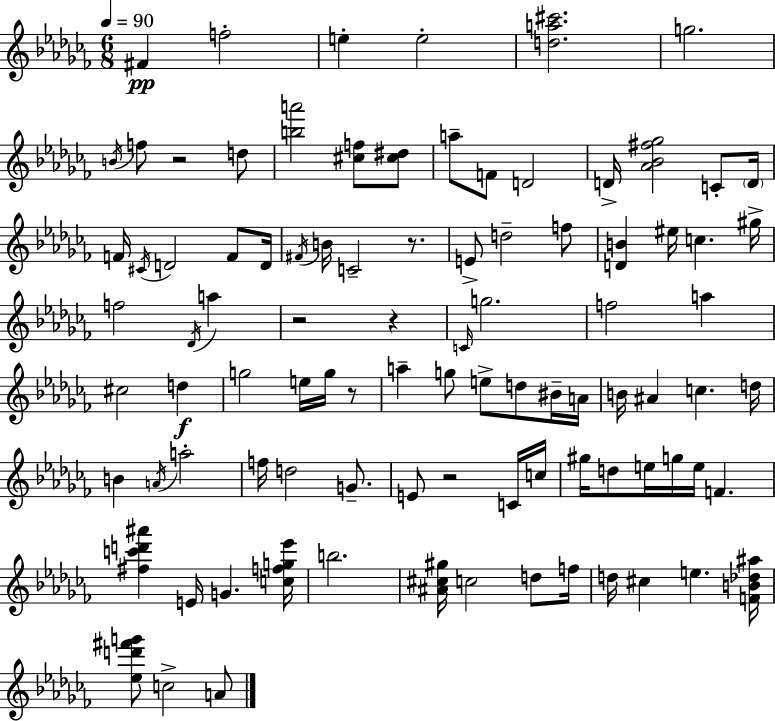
X:1
T:
M:6/8
L:1/8
Q:1/4=90
K:Abm
!pp!^F2 .=f4 | .=e2 .=e4 | [=d=a^c']6 | =g6 |
{/=B/2} =f z4 =d | [=b=a']4 [^c=f] [^c^d] | !tenuto!=a =F =D4 | !accent!=D/2 [AB^fg]4 .=C =D/2 |
=F/2 {/^C/2} =D4 =F =D/2 | {/^F/2} =B/2 !tenuto!=C4 z3/2 | !accent!=E !tenuto!=d4 =f | [=D=B]2 ^e/2 =c3 !accent!^g/2 |
=f4 {/D/2} =a2 | z4 z2 | {=C/2} =g6 | =f4 =a2 |
^c4 !f!=d2 | =g4 =e/2 =g/2 z | !tenuto!=a2 =g !accent!=e =d !tenuto!^B/2 =A/2 | =B/2 ^A2 =c3 =d/2 |
=B2 {/=A/2} .=a4 | =f/2 =d4 !tenuto!=G3/2 | =E z4 =C/2 =c/2 | ^g/2 =d =e/2 =g/2 =e/2 =F3 |
[^f=c'=d'^a']2 =E/2 =G3 [=c=f=g_e']/2 | =b6 | [^A^c^g]/2 =c4 =d =f/2 | =d/2 ^c2 =e3 [=F=B_d^a]/2 |
[e=d'^f'=g'] !accent!=c4 =A |]